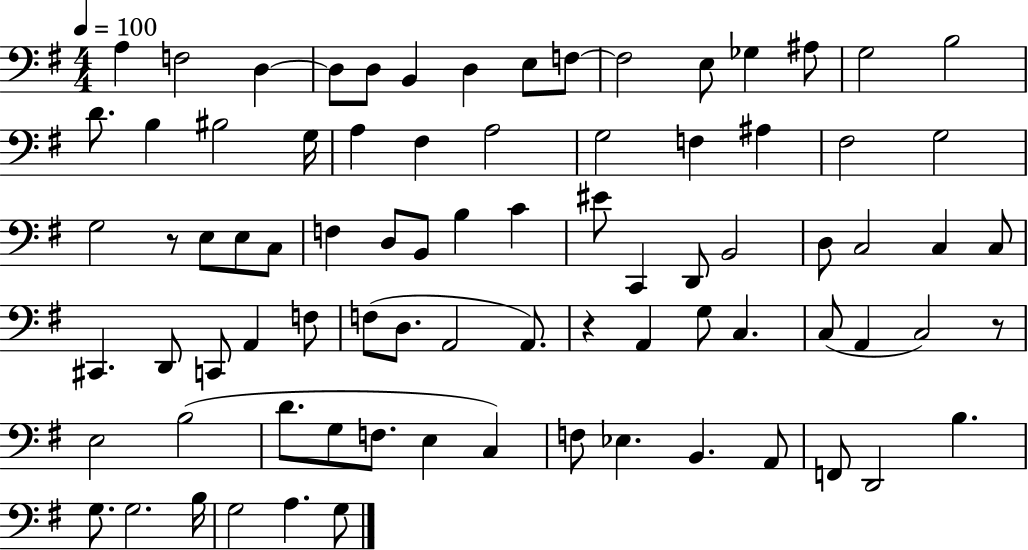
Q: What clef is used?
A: bass